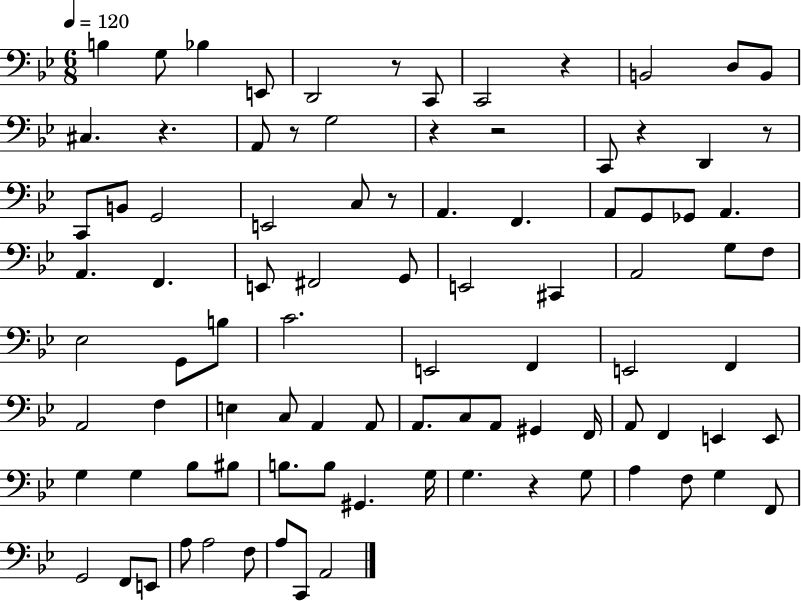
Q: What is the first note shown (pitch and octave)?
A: B3